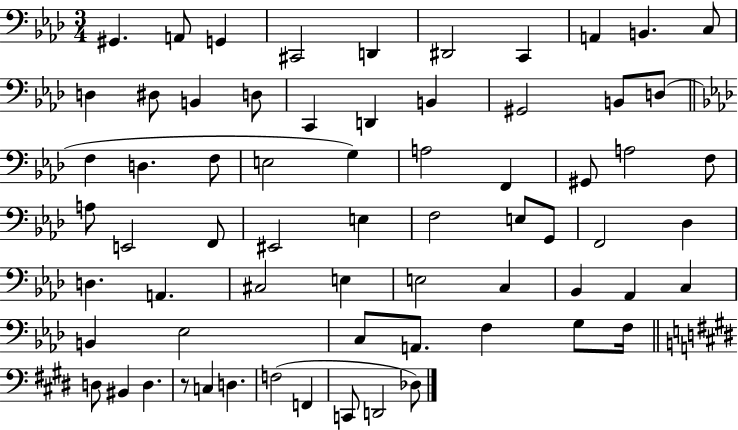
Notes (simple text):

G#2/q. A2/e G2/q C#2/h D2/q D#2/h C2/q A2/q B2/q. C3/e D3/q D#3/e B2/q D3/e C2/q D2/q B2/q G#2/h B2/e D3/e F3/q D3/q. F3/e E3/h G3/q A3/h F2/q G#2/e A3/h F3/e A3/e E2/h F2/e E#2/h E3/q F3/h E3/e G2/e F2/h Db3/q D3/q. A2/q. C#3/h E3/q E3/h C3/q Bb2/q Ab2/q C3/q B2/q Eb3/h C3/e A2/e. F3/q G3/e F3/s D3/e B#2/q D3/q. R/e C3/q D3/q. F3/h F2/q C2/e D2/h Db3/e